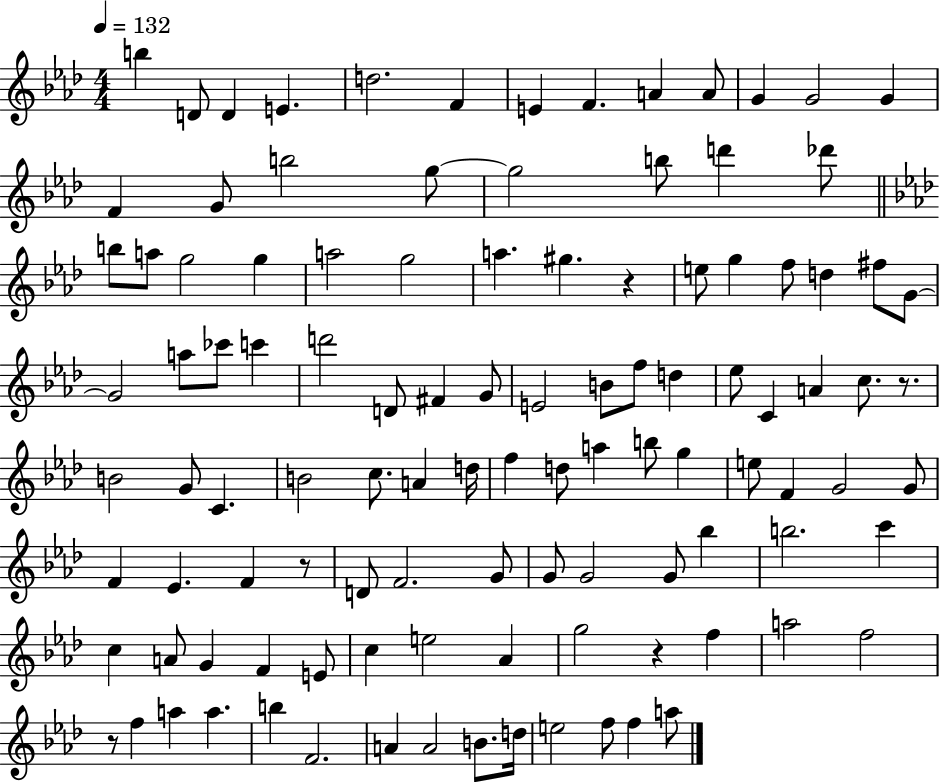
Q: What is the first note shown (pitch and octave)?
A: B5